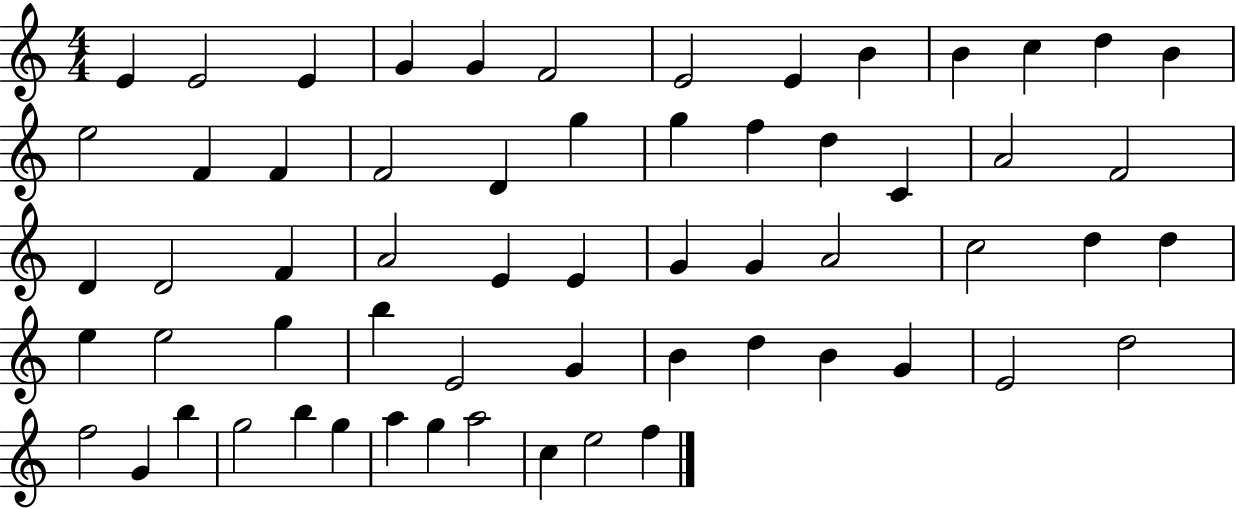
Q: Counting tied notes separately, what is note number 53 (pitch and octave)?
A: G5